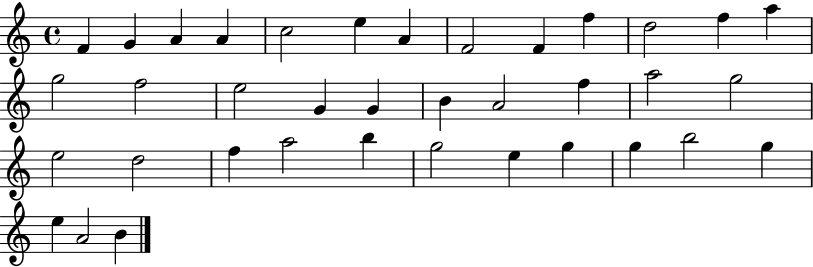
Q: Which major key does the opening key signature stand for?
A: C major